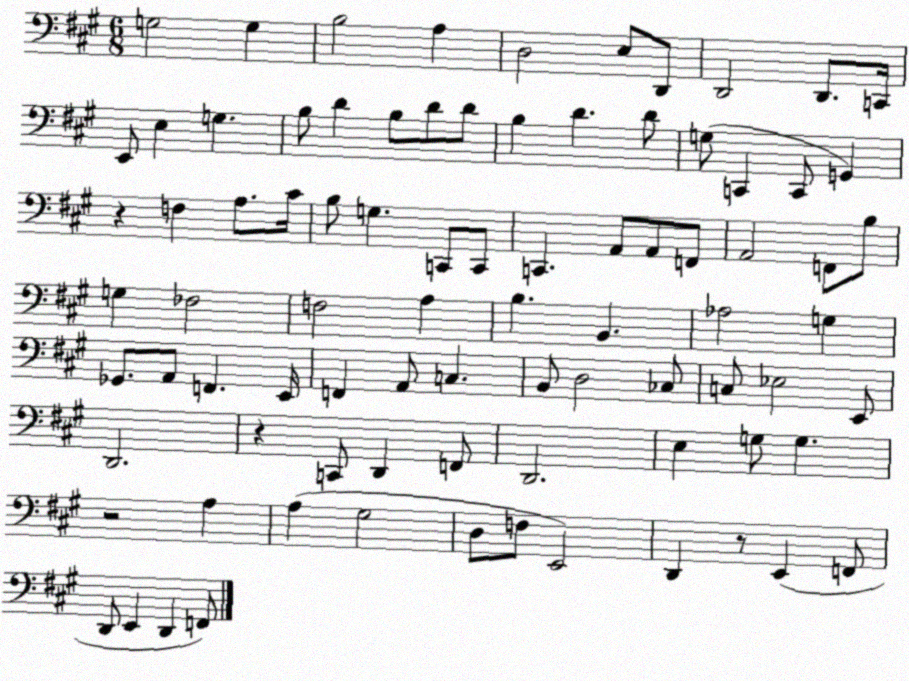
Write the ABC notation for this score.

X:1
T:
M:6/8
L:1/8
K:A clef=bass
=G,4 =G,2 | B,4 A,2 | D,4 E, D,, | D,,4 D,,3/2 =C,,/2 |
E,, E,2 =G,3 | B, D2 B, D D | B,2 D3 D | (=G, =C,,2 =C,, =G,,2) |
z2 =F,2 A,3/2 C/2 | B, =G,3 =C,, =C,, | =C,,3 A,, A,, =F,, | A,,4 =F,, B, |
=G,2 _F,4 | =F,4 A,2 | B,3 B,,3 | _A,4 =G,2 |
_G,,3/2 A,, =F,,3 E,,/2 | =F,,2 A,, =C,3 | B,, D,4 _C, | =C, _E,4 =E,, |
D,,6 | z2 =C,, D,,2 =F,, | D,,6 | E,2 =G, =G,3 |
z4 A,2 | (A,2 G,4 | D, =F, E,,4) | D,,2 z (E,,2 =F,, |
D,, E,,2 D,,2 =F,,) |]